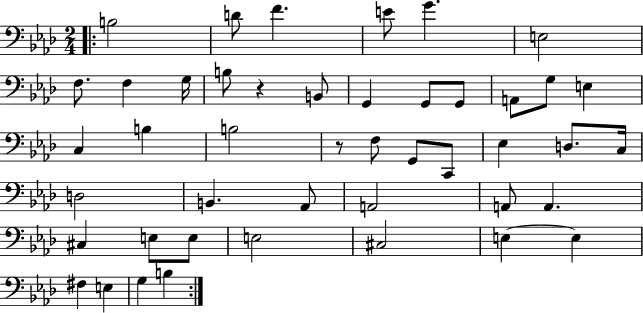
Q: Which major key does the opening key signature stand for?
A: Ab major